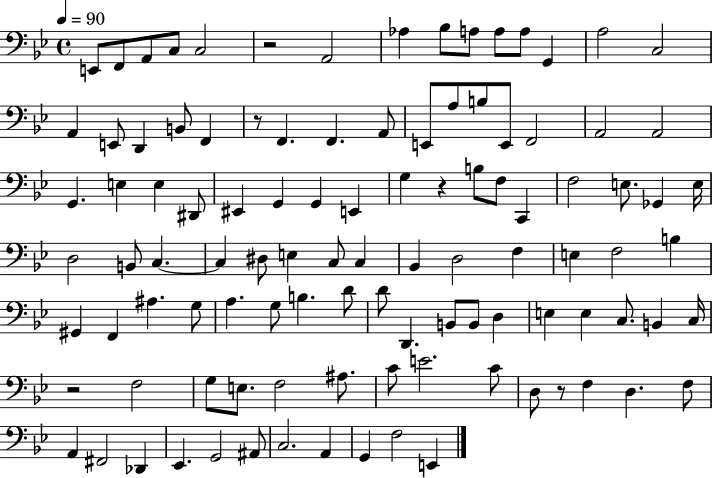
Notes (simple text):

E2/e F2/e A2/e C3/e C3/h R/h A2/h Ab3/q Bb3/e A3/e A3/e A3/e G2/q A3/h C3/h A2/q E2/e D2/q B2/e F2/q R/e F2/q. F2/q. A2/e E2/e A3/e B3/e E2/e F2/h A2/h A2/h G2/q. E3/q E3/q D#2/e E#2/q G2/q G2/q E2/q G3/q R/q B3/e F3/e C2/q F3/h E3/e. Gb2/q E3/s D3/h B2/e C3/q. C3/q D#3/e E3/q C3/e C3/q Bb2/q D3/h F3/q E3/q F3/h B3/q G#2/q F2/q A#3/q. G3/e A3/q. G3/e B3/q. D4/e D4/e D2/q. B2/e B2/e D3/q E3/q E3/q C3/e. B2/q C3/s R/h F3/h G3/e E3/e. F3/h A#3/e. C4/e E4/h. C4/e D3/e R/e F3/q D3/q. F3/e A2/q F#2/h Db2/q Eb2/q. G2/h A#2/e C3/h. A2/q G2/q F3/h E2/q